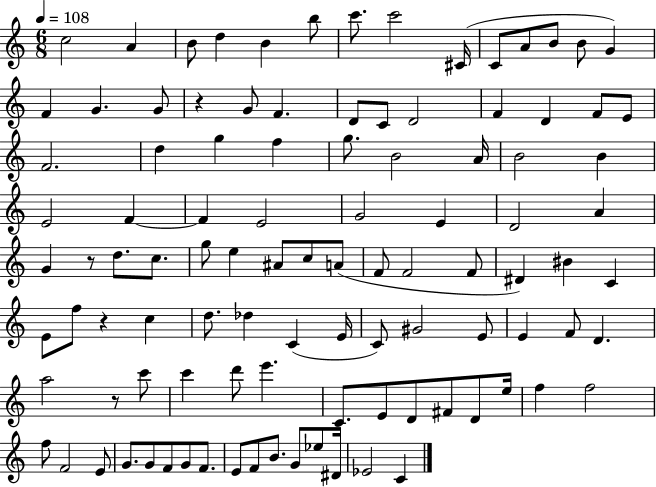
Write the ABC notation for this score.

X:1
T:
M:6/8
L:1/8
Q:1/4=108
K:C
c4 A2 | B d2 B2 b | c'3/2 c'4 (^C/2 | C A B B G2) |
F2 G3 G | z2 G F3 | D C D4 | F2 D2 F E |
F6 | d2 g2 f2 | g3/2 B4 A/2 | B4 B2 |
E4 F2- | F2 E4 | G4 E2 | D4 A2 |
G2 z d3/2 c3/2 | g e2 ^A c (=A | F F4 F | ^D2) ^B2 C2 |
E f z2 c2 | d3/2 _d2 (C2 E/2 | C) ^G4 E | E2 F D3 |
a4 z c' | c'2 d' e'3 | C3/2 E D ^F D e/2 | f2 f4 |
f F4 E | G3/2 G F G F3/2 | E F B3/2 G _e ^D/2 | _E4 C2 |]